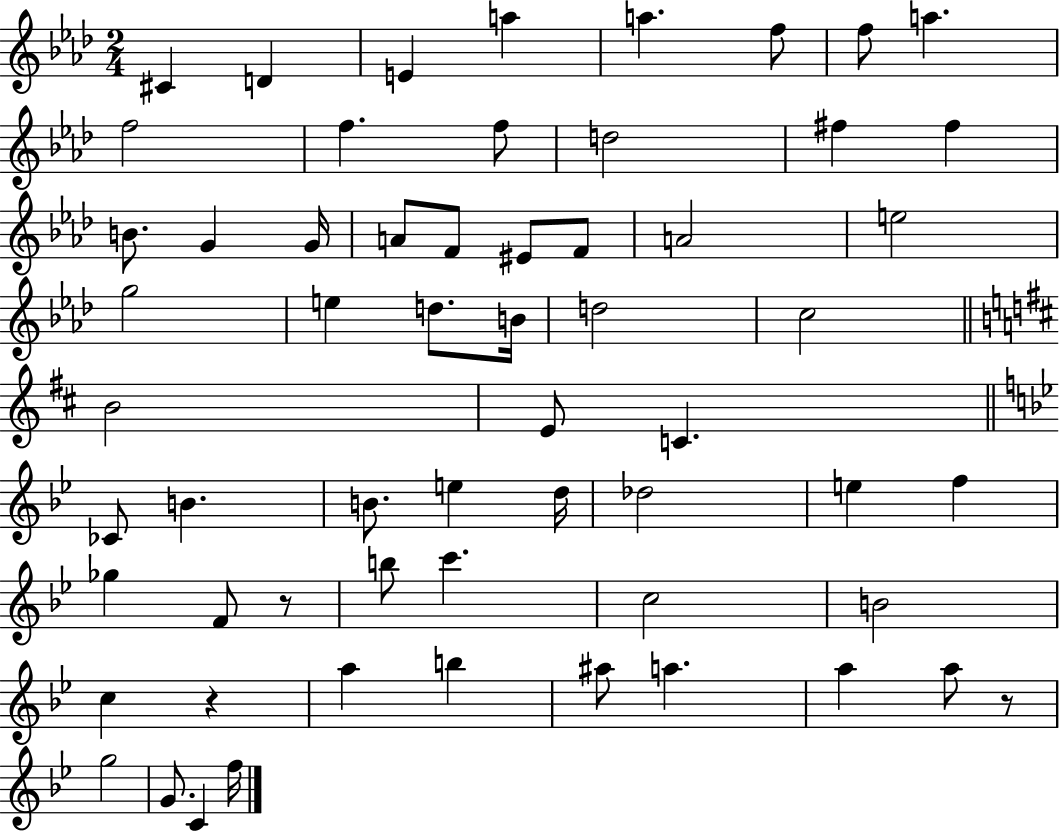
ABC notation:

X:1
T:
M:2/4
L:1/8
K:Ab
^C2 =D2 | =E2 =a2 | =a3 f | f =a3 |
f4 | f3 f | =d4 | ^f2 ^f2 |
=B3/2 G2 G/2 | =A F ^E F | =A4 | =e4 |
g4 | =e2 =d3/2 =B/2 | =d4 | c4 ||
K:Bm
B4 | E =C3 ||
K:Gm
_C =B3 | =B3/2 =e2 d/2 | _d4 | =e2 f2 |
_g2 F z | =b c'3 | c4 | =B4 |
c2 z2 | a2 =b2 | ^a =a3 | a2 a z |
g4 | G3/2 C2 f/2 |]